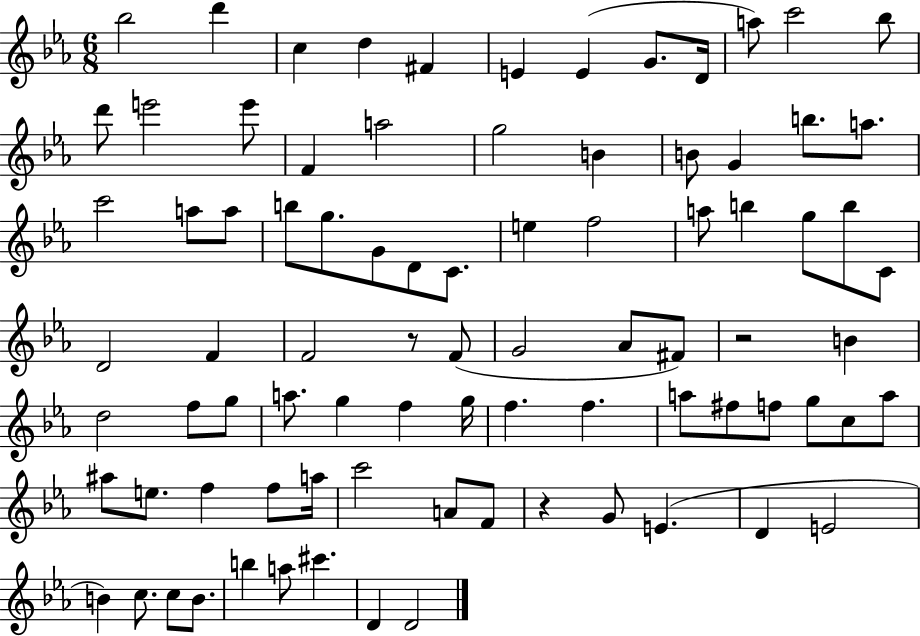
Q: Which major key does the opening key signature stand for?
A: Eb major